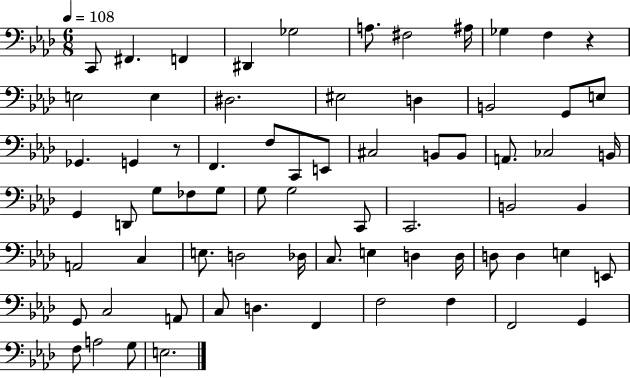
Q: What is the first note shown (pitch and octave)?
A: C2